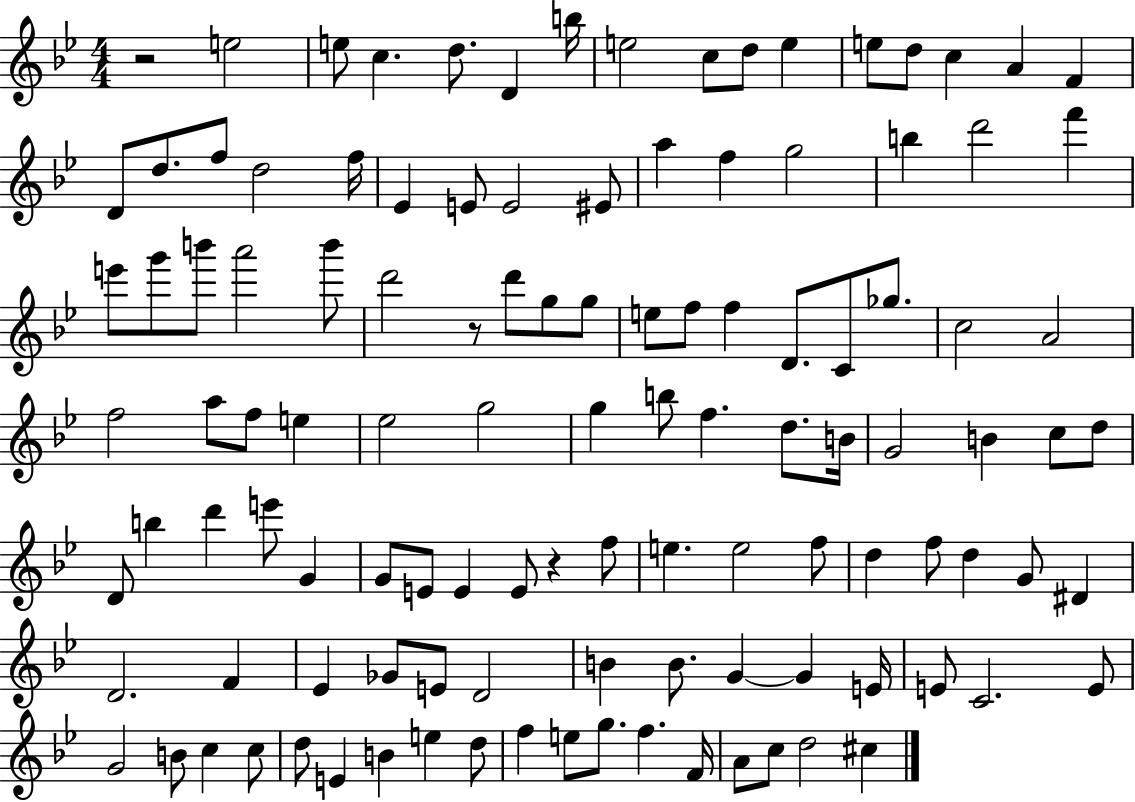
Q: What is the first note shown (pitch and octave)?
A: E5